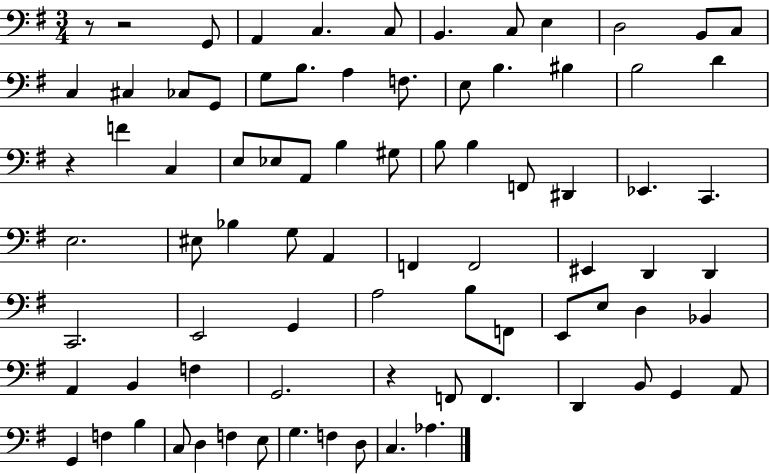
R/e R/h G2/e A2/q C3/q. C3/e B2/q. C3/e E3/q D3/h B2/e C3/e C3/q C#3/q Cb3/e G2/e G3/e B3/e. A3/q F3/e. E3/e B3/q. B#3/q B3/h D4/q R/q F4/q C3/q E3/e Eb3/e A2/e B3/q G#3/e B3/e B3/q F2/e D#2/q Eb2/q. C2/q. E3/h. E#3/e Bb3/q G3/e A2/q F2/q F2/h E#2/q D2/q D2/q C2/h. E2/h G2/q A3/h B3/e F2/e E2/e E3/e D3/q Bb2/q A2/q B2/q F3/q G2/h. R/q F2/e F2/q. D2/q B2/e G2/q A2/e G2/q F3/q B3/q C3/e D3/q F3/q E3/e G3/q. F3/q D3/e C3/q. Ab3/q.